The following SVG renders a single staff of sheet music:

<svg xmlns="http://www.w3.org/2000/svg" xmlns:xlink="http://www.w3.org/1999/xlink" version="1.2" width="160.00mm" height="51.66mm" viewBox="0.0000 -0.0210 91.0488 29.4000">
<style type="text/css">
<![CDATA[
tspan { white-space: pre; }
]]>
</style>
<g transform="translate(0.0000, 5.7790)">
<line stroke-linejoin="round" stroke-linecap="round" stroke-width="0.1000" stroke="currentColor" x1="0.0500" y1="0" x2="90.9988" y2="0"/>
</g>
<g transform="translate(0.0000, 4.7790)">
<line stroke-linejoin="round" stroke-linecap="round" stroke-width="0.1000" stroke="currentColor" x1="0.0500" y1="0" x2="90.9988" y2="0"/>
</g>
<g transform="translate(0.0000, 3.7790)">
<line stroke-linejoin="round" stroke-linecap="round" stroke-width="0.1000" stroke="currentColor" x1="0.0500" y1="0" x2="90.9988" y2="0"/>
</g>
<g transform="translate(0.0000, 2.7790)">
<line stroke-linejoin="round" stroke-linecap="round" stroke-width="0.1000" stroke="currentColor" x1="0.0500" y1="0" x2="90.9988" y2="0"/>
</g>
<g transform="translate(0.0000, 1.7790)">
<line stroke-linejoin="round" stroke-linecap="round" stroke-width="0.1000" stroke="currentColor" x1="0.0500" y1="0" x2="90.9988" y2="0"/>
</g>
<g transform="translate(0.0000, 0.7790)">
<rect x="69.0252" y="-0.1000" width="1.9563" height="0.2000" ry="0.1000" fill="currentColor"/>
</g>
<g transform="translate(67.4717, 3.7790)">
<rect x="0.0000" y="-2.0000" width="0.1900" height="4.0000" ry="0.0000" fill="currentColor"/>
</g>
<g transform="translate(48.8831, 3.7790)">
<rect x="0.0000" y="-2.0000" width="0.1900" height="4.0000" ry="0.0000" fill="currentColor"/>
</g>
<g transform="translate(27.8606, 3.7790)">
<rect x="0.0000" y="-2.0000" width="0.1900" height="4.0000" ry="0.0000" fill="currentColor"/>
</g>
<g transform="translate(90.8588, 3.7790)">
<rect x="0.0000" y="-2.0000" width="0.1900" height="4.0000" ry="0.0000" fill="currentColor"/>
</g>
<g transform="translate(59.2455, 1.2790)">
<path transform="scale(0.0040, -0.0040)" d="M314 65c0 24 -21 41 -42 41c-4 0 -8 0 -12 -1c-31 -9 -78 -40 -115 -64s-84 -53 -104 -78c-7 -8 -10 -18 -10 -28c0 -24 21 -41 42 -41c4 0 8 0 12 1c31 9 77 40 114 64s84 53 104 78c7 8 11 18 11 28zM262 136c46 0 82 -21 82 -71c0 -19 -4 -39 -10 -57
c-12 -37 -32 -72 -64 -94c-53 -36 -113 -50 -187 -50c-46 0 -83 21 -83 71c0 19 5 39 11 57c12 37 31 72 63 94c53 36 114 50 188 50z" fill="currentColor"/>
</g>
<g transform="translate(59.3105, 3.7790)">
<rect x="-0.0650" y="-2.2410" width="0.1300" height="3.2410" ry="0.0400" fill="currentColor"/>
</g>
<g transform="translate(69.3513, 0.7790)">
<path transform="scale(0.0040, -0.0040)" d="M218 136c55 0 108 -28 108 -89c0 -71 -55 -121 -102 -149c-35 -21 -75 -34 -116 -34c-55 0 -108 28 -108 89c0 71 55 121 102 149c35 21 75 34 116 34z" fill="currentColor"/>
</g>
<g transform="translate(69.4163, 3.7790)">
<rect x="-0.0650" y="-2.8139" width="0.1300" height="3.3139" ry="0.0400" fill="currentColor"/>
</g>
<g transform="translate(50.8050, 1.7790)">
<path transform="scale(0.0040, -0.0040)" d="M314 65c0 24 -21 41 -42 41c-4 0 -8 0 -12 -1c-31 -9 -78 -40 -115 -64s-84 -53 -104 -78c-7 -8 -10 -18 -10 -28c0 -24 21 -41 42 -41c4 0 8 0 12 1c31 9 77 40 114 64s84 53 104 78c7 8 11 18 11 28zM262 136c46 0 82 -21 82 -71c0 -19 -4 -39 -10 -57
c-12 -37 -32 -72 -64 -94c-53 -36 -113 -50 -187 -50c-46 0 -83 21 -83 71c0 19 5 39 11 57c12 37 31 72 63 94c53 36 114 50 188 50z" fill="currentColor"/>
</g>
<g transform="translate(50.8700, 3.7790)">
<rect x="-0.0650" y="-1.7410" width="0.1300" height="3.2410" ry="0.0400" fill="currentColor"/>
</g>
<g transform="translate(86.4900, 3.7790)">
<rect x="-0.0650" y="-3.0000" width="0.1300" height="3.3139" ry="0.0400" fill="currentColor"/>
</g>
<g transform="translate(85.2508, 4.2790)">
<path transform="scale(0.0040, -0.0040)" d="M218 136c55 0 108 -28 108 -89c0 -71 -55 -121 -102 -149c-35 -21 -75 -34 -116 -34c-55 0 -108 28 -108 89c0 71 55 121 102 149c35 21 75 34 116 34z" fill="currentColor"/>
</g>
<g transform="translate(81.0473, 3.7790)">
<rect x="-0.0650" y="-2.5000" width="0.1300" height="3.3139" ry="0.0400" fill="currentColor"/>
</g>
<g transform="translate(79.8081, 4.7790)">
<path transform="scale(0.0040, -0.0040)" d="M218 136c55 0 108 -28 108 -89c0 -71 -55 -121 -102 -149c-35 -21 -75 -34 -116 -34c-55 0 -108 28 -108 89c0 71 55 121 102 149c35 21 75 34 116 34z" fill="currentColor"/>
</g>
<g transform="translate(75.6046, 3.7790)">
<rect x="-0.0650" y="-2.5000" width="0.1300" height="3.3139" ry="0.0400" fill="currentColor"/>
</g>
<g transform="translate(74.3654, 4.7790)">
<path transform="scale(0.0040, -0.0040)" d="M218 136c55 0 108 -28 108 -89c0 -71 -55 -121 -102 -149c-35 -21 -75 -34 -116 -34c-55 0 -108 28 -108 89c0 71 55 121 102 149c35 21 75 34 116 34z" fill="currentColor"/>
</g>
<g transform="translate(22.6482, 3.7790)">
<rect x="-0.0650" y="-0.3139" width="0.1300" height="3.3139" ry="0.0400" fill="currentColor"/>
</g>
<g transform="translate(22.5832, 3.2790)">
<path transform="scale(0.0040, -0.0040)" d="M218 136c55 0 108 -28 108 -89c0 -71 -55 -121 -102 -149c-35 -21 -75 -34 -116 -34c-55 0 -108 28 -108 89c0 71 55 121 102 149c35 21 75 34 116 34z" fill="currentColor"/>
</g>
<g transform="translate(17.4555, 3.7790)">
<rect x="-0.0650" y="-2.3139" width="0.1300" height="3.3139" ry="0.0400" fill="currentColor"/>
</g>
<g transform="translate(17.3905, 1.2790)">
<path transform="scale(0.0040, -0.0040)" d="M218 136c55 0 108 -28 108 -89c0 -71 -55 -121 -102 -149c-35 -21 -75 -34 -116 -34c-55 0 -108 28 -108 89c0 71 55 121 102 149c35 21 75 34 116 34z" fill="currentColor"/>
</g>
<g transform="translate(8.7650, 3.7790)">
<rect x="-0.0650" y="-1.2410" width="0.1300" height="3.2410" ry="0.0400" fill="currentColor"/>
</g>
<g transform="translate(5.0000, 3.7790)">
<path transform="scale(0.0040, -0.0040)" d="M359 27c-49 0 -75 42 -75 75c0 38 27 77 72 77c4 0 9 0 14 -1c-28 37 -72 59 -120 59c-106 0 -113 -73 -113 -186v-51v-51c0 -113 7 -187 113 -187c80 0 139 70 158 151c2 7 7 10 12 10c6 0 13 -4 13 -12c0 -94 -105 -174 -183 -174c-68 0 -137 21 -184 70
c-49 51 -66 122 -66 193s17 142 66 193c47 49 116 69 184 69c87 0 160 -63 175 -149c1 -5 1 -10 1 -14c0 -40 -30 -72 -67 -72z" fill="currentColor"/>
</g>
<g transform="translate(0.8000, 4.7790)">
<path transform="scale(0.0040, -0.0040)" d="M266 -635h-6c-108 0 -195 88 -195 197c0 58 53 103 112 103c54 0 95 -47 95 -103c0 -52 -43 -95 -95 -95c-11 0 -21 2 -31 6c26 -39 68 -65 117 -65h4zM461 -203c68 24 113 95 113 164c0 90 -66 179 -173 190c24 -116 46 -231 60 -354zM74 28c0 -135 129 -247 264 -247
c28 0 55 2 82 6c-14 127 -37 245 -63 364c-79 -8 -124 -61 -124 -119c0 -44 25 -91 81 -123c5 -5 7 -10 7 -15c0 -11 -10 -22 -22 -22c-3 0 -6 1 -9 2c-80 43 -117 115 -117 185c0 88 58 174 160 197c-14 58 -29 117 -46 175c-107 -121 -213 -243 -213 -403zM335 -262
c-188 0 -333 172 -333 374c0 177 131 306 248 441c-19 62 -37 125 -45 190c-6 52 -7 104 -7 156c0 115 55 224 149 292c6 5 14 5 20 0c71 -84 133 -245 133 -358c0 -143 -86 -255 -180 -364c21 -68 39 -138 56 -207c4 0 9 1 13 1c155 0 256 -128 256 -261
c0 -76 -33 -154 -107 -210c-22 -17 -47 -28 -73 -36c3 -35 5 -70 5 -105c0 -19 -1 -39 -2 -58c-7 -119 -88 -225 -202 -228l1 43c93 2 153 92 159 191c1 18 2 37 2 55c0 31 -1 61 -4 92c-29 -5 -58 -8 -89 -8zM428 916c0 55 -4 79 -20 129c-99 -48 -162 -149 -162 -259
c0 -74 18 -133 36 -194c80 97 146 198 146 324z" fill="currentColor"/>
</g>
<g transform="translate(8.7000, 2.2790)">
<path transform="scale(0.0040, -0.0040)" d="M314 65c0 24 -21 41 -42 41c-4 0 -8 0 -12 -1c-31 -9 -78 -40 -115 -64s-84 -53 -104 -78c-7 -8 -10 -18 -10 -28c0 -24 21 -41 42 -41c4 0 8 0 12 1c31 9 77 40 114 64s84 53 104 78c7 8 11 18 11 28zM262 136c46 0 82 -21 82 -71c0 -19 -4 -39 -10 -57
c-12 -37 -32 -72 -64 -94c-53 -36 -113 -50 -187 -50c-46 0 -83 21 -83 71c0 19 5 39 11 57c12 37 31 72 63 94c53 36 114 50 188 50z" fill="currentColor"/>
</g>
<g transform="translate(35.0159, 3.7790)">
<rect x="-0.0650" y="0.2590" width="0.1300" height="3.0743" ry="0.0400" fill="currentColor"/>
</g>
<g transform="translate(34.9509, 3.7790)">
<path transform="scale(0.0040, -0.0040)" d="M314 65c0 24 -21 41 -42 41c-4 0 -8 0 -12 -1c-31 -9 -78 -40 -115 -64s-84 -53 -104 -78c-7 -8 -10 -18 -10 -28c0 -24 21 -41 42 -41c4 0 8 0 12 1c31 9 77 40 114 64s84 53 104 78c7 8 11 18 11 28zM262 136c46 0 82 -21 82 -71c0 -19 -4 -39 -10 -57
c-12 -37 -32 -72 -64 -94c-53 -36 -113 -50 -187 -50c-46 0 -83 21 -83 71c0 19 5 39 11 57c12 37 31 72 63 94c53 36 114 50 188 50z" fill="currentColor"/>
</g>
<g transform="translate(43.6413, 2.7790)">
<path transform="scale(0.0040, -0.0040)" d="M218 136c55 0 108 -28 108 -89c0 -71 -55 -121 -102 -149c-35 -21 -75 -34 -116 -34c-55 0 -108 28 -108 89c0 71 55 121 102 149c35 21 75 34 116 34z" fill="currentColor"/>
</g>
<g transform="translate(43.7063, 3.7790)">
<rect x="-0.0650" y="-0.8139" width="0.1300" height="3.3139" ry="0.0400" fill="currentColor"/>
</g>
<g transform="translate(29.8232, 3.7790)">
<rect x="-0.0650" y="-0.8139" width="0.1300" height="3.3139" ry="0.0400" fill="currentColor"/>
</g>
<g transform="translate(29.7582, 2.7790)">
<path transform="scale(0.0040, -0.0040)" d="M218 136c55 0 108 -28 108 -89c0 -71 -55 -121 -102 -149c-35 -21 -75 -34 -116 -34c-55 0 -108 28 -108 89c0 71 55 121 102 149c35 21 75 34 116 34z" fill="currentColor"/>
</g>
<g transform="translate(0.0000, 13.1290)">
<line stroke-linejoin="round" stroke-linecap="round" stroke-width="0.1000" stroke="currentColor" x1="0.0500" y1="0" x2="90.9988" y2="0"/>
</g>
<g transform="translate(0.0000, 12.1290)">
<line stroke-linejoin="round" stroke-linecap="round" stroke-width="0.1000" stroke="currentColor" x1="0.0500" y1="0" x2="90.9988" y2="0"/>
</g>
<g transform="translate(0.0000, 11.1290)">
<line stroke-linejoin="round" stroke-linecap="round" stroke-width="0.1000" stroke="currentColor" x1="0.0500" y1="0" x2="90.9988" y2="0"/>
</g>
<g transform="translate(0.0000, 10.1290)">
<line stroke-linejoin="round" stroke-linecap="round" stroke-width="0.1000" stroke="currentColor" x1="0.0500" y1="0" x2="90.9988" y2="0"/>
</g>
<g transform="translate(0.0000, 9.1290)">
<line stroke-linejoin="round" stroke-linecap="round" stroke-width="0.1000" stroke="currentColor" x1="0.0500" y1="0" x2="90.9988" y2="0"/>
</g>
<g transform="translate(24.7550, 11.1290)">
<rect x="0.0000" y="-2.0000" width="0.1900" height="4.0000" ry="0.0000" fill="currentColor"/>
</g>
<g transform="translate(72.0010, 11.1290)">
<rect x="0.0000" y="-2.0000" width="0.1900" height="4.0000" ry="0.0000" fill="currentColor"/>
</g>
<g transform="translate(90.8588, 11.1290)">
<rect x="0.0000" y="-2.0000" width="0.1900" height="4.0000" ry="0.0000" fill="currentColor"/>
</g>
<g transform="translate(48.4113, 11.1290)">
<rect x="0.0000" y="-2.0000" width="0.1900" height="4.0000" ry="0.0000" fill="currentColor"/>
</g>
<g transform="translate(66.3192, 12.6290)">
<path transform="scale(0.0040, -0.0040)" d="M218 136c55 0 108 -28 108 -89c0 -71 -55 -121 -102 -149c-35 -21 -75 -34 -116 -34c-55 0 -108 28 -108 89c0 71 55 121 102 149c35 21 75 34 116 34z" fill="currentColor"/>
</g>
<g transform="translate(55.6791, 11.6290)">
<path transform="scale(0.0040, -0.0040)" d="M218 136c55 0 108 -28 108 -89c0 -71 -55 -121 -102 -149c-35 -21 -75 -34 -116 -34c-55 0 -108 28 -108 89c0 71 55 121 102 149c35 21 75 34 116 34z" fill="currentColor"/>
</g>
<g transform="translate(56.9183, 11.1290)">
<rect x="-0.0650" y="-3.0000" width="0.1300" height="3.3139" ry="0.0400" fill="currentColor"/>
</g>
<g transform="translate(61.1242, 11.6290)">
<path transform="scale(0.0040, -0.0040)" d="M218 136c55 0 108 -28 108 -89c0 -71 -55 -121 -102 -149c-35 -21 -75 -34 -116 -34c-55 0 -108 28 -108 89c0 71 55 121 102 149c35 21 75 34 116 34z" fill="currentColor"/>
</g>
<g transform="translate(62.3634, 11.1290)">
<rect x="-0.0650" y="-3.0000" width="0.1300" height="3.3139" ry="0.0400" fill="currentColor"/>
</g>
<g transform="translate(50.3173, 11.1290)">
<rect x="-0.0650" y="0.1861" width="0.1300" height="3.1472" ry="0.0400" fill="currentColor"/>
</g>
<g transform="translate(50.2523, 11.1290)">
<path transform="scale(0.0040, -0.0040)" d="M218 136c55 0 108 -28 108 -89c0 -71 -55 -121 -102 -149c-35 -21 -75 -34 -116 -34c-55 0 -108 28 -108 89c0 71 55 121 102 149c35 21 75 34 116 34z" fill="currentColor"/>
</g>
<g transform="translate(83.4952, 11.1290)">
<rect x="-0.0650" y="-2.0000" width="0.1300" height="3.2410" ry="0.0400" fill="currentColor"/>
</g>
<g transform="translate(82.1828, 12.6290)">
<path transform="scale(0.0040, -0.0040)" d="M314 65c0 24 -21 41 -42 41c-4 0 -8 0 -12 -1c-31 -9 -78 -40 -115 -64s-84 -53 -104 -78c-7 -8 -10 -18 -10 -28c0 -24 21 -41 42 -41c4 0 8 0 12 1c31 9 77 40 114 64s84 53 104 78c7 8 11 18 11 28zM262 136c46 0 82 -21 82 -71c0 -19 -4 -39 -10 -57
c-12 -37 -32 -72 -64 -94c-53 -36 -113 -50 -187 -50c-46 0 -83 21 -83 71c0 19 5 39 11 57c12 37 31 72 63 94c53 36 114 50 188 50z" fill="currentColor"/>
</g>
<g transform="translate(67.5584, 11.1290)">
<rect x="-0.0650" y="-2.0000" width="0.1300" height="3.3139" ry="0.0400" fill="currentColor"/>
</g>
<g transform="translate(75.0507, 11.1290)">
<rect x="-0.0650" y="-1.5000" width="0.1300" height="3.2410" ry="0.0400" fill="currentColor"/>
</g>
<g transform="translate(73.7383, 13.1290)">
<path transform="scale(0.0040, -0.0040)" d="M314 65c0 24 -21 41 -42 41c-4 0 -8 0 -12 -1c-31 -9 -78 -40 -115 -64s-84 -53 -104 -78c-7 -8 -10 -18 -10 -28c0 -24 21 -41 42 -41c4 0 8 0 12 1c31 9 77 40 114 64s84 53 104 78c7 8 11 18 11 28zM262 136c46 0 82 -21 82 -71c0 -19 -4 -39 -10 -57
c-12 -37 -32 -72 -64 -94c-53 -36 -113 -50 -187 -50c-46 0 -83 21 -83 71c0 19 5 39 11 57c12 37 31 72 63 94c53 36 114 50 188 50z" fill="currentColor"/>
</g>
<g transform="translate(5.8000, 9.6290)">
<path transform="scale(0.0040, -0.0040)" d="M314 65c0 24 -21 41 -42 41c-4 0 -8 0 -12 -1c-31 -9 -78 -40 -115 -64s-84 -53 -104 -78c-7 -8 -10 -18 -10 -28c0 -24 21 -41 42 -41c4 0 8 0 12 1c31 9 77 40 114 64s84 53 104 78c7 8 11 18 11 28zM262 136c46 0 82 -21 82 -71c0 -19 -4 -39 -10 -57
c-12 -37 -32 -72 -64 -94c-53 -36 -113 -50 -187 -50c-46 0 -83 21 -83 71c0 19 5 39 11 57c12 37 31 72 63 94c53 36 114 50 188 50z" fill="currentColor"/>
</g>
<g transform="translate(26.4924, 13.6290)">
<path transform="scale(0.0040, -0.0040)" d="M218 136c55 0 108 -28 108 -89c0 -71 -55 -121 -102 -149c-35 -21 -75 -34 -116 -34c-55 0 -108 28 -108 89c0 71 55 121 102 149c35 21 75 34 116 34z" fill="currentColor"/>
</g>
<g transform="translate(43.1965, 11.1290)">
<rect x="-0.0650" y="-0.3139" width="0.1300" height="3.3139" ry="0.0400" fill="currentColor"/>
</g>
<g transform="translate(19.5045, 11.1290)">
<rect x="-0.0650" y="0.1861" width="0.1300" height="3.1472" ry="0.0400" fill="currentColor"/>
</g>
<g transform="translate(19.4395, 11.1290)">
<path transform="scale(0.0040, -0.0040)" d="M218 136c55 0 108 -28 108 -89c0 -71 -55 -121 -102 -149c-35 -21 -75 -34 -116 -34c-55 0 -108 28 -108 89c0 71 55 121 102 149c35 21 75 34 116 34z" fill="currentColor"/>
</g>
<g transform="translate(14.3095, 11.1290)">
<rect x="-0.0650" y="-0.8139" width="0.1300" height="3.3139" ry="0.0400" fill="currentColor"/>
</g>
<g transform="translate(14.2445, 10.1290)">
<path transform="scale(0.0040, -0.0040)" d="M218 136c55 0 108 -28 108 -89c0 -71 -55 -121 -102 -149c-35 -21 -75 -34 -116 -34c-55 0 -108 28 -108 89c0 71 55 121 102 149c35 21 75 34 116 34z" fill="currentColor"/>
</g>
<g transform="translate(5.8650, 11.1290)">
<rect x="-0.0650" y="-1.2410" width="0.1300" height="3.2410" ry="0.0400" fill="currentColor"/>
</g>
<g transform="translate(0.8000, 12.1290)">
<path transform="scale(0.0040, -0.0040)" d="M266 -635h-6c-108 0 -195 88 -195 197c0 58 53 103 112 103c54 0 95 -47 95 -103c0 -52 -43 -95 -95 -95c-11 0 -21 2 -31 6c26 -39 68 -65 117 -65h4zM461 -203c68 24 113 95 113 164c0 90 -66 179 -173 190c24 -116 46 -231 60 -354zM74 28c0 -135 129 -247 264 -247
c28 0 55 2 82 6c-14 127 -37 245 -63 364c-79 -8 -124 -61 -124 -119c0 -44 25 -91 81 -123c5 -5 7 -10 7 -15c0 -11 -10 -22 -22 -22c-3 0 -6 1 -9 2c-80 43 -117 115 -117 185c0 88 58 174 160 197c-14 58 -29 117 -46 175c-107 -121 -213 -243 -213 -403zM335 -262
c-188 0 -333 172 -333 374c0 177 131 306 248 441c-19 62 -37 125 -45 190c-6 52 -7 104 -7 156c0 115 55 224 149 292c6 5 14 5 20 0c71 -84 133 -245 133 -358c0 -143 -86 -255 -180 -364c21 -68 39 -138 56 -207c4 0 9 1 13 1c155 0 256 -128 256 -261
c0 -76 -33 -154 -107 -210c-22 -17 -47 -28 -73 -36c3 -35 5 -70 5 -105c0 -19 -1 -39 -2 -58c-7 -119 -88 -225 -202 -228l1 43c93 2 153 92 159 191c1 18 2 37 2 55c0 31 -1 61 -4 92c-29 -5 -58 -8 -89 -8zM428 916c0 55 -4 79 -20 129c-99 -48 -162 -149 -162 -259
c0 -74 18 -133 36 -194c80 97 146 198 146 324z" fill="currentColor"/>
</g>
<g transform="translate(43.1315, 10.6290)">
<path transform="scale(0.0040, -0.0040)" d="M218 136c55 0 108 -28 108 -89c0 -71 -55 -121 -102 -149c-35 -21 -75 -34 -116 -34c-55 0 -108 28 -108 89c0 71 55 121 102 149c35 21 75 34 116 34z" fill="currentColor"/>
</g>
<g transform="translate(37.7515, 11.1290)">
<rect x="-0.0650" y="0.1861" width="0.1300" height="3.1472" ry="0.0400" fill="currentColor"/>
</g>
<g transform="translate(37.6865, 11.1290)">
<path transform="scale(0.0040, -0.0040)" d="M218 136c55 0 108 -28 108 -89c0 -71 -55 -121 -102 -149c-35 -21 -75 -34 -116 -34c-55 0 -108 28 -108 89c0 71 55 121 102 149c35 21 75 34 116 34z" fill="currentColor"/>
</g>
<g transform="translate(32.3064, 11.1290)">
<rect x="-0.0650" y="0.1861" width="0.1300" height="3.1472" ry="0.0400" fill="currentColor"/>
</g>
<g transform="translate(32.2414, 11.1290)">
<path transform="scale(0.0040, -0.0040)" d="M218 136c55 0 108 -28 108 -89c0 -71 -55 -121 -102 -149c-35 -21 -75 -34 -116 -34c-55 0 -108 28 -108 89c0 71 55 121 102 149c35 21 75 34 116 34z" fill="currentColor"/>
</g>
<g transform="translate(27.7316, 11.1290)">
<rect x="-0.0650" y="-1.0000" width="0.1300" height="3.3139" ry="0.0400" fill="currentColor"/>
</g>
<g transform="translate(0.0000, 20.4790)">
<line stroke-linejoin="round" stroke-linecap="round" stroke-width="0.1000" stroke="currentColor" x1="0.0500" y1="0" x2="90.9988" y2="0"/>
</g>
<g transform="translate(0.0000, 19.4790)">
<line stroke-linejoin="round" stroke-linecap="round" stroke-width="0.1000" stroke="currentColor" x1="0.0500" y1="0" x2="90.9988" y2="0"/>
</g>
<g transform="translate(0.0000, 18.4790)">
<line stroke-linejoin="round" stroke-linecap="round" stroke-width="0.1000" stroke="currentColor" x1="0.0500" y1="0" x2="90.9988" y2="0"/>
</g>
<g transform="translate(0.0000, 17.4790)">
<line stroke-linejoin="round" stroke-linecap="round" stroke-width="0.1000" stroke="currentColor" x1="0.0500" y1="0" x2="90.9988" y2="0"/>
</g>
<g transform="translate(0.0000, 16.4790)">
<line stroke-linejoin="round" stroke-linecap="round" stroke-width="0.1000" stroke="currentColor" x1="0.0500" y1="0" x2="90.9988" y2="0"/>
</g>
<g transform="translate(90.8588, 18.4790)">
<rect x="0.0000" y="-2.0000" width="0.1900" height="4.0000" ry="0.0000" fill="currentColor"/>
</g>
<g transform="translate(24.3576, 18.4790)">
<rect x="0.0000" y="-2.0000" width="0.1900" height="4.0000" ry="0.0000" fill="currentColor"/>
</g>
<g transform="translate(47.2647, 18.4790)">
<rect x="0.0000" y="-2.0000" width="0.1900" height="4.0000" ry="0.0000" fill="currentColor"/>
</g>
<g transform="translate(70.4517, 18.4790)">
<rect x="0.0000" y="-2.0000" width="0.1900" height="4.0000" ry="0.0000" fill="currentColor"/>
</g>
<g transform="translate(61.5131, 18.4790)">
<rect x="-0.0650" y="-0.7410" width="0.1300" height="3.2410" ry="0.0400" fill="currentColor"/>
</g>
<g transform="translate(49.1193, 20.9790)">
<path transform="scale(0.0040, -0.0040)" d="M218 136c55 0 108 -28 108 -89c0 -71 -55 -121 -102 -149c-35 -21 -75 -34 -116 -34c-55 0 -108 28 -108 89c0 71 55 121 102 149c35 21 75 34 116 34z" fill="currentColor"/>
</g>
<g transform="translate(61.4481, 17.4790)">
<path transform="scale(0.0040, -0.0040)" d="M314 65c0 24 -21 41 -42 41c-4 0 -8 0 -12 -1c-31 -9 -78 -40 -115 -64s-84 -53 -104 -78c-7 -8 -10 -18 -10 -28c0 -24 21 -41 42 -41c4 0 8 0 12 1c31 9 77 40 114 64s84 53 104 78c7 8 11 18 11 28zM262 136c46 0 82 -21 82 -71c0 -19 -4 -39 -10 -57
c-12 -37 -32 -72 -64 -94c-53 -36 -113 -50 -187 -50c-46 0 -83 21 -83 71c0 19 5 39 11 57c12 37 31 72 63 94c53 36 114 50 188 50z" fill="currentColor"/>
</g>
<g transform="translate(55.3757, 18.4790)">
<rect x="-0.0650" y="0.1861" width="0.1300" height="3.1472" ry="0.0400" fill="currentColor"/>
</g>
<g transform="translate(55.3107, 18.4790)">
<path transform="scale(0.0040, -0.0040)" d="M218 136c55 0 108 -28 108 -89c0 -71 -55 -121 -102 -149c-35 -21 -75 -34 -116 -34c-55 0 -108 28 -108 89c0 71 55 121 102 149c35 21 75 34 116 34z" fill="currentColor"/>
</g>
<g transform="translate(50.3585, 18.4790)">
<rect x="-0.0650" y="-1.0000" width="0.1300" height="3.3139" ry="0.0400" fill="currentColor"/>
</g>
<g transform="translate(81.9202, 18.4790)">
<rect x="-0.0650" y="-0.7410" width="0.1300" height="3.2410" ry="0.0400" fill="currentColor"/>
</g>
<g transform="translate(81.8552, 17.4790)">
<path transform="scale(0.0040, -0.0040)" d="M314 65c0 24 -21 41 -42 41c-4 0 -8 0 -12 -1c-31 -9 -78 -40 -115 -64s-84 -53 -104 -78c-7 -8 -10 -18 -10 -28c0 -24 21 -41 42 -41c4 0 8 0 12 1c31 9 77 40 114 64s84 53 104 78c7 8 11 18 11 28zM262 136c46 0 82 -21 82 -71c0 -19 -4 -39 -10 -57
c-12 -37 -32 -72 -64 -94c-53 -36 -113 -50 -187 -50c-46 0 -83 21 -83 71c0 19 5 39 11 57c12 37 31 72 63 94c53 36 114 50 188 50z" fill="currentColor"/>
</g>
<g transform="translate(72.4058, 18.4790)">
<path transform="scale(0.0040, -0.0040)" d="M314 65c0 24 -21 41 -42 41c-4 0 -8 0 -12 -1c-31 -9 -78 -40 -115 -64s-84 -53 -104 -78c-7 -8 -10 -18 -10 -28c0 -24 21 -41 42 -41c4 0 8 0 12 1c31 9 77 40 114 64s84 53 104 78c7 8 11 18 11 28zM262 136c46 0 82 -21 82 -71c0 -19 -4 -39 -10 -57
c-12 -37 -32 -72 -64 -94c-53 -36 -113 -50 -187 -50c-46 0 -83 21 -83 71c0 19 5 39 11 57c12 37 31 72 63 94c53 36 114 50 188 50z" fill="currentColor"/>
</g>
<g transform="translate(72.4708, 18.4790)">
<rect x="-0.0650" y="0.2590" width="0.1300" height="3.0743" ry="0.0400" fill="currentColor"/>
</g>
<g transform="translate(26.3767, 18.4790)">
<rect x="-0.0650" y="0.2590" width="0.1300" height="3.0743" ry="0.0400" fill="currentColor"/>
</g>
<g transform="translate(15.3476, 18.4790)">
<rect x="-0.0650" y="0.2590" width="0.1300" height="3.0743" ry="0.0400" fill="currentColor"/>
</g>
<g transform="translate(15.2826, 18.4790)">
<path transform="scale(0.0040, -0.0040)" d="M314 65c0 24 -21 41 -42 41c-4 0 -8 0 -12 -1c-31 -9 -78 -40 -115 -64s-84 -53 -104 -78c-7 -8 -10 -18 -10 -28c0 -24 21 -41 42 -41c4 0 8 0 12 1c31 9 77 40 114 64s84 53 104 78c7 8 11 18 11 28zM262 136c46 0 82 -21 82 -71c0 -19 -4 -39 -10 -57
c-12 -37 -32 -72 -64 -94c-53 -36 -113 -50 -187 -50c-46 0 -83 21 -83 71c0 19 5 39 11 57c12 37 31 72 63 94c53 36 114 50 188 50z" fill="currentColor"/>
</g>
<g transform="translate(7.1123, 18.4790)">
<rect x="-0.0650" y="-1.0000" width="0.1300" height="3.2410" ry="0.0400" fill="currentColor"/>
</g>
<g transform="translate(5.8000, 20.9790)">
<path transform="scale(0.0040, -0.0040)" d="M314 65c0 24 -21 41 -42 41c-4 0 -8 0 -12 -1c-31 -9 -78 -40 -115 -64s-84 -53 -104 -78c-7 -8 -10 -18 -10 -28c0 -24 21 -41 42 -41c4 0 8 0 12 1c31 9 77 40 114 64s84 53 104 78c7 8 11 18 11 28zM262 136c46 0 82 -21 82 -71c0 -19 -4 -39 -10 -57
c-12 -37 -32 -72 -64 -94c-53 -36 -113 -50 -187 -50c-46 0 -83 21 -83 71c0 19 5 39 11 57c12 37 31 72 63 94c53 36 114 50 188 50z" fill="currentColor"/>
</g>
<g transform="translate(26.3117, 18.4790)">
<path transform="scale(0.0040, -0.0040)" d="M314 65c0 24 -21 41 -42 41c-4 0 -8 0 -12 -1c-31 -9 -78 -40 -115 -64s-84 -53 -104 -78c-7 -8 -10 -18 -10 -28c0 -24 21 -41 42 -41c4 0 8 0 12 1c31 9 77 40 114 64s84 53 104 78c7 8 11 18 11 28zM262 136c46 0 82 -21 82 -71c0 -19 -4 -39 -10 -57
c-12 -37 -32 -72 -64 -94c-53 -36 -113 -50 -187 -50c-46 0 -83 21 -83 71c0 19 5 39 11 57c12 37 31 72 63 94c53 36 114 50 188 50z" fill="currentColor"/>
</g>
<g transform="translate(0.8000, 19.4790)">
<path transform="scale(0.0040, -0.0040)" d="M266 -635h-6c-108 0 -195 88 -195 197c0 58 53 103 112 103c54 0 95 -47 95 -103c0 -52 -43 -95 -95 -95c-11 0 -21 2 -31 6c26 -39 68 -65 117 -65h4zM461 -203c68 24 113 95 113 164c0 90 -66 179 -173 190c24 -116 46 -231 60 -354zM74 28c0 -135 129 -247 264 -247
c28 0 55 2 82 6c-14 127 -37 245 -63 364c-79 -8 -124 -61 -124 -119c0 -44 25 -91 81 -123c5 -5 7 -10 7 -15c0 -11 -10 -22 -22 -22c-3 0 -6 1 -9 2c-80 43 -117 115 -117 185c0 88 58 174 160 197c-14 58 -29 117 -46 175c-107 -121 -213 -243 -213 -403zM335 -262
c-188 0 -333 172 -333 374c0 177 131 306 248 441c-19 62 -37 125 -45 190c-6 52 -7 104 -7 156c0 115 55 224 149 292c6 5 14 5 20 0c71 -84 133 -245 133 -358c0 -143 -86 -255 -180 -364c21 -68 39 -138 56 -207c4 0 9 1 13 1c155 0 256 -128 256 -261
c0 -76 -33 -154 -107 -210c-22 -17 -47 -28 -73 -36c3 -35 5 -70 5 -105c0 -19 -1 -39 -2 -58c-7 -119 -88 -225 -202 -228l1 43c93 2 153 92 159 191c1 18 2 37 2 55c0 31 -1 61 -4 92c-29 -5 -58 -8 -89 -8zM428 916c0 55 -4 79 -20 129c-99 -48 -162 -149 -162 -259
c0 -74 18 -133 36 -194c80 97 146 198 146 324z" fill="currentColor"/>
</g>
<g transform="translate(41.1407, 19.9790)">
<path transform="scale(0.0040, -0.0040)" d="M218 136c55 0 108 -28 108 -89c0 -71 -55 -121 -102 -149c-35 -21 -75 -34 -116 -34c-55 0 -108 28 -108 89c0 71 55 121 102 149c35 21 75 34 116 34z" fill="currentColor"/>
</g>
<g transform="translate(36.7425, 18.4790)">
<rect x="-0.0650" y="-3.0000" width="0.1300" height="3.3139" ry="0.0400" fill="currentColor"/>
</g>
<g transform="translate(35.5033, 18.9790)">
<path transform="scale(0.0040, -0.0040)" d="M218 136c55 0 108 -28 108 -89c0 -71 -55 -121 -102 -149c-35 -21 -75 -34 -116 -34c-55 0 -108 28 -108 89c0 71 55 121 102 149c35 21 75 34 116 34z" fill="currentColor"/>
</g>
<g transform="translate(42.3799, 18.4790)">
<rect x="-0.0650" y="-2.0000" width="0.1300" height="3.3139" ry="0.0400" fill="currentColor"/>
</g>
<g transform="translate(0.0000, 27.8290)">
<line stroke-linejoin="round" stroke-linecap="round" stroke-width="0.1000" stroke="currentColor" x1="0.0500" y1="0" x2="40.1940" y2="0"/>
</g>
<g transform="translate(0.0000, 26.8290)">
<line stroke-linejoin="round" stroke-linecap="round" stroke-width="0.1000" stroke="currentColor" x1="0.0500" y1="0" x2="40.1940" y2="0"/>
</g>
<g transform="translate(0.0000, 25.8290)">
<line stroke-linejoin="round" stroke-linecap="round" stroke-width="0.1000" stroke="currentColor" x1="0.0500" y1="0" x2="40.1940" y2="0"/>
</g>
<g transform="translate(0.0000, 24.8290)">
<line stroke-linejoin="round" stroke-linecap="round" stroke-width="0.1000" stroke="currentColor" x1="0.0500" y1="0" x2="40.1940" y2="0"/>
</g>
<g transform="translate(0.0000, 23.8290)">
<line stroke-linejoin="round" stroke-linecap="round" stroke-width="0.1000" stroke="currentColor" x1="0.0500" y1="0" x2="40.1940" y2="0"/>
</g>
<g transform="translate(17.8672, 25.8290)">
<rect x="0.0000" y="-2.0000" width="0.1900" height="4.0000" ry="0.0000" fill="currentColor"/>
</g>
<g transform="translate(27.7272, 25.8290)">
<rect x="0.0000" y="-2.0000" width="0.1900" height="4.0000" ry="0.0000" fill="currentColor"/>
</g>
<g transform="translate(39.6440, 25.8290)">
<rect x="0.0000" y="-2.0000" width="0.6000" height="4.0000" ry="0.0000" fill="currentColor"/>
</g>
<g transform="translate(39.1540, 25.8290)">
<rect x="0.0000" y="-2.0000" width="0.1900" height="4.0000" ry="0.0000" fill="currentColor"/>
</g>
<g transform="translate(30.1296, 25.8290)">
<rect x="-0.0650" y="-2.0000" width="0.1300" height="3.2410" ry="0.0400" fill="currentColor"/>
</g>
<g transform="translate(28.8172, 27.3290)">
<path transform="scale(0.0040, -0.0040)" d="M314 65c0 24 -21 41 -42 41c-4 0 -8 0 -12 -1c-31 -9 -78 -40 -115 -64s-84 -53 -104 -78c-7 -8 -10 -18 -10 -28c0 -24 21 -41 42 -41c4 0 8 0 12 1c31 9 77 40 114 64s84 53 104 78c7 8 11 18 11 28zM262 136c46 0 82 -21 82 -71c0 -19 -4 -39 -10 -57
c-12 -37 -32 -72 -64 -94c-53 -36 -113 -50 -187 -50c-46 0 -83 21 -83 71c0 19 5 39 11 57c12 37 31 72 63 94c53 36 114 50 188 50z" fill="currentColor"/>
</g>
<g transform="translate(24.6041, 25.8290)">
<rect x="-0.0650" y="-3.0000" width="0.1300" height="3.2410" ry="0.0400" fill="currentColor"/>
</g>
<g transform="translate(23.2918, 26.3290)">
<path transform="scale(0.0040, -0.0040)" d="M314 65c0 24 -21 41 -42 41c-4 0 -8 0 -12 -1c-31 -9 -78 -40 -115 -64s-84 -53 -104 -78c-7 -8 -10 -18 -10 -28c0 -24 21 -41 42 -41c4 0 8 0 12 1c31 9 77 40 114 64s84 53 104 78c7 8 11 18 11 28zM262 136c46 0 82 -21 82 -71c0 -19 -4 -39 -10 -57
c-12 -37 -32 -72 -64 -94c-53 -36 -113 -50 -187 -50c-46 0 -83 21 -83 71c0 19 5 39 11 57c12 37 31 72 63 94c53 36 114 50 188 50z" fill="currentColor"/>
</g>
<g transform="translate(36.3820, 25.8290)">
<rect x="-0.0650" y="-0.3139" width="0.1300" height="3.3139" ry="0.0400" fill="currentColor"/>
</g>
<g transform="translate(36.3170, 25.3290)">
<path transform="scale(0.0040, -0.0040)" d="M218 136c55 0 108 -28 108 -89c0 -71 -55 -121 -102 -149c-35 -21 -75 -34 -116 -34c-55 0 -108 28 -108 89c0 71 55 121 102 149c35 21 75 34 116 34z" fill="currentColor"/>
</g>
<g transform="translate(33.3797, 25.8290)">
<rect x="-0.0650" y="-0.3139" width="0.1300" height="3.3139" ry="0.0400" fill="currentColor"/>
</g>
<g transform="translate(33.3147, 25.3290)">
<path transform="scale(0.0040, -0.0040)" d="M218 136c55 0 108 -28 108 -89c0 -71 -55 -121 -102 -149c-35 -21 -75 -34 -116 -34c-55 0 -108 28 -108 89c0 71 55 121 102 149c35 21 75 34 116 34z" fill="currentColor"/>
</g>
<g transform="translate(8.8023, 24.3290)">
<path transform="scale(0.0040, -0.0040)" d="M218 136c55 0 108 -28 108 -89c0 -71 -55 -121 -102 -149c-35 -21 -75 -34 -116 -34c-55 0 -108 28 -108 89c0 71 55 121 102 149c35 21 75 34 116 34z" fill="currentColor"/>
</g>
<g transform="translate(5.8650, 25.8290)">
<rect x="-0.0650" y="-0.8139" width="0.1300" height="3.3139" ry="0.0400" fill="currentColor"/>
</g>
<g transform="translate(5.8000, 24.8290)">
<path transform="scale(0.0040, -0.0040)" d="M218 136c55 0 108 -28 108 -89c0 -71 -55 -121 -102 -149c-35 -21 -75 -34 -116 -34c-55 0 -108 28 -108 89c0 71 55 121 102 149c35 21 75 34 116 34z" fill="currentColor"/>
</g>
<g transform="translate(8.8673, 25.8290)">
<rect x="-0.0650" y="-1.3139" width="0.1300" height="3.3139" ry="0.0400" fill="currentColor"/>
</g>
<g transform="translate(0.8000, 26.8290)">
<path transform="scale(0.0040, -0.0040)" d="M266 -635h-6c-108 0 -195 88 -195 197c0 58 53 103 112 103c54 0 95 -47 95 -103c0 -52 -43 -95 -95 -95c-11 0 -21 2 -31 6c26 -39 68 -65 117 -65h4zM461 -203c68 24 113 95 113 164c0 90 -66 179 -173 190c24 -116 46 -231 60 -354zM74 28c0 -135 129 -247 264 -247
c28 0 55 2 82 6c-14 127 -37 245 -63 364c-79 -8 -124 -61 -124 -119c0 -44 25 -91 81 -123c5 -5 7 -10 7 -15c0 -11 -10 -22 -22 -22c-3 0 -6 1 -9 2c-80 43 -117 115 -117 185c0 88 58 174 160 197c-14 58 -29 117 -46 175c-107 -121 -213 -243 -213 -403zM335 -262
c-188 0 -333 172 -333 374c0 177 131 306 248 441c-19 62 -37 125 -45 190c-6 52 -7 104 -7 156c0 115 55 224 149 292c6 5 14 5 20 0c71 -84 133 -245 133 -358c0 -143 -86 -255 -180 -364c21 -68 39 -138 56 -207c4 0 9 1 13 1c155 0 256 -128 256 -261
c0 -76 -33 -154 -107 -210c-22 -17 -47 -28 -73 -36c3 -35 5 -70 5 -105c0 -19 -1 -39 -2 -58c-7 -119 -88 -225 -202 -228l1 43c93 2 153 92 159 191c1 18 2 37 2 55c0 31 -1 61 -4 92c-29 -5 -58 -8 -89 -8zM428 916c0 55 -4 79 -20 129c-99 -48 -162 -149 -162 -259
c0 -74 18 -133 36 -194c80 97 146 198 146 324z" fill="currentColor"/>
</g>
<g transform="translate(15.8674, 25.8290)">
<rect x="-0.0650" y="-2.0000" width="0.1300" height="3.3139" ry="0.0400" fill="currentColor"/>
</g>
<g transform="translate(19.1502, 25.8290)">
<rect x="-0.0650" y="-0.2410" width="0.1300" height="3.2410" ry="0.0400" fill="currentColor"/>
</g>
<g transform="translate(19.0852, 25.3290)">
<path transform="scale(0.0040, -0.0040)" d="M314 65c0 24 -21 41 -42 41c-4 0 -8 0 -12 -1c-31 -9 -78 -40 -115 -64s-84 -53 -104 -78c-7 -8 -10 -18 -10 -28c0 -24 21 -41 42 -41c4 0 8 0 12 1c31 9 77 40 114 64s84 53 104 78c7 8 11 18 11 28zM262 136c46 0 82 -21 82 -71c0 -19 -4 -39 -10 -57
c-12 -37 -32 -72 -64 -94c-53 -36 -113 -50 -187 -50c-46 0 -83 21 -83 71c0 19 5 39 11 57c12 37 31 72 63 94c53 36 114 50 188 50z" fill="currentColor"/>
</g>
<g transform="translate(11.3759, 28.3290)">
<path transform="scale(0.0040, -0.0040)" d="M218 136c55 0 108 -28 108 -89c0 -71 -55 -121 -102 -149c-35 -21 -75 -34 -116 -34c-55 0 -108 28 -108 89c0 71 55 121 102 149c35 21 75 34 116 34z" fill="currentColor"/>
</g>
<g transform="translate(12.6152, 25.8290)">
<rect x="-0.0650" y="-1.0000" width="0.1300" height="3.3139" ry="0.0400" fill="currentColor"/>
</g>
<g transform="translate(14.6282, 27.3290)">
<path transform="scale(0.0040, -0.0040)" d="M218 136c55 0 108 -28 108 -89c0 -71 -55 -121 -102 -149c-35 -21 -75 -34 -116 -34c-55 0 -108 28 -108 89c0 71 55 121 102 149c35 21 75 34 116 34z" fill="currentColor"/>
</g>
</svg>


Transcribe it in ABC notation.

X:1
T:
M:C
L:1/8
K:C
e4 g2 c2 | d2 B4 d2 | f4 g4 | a2 G2 G2 A2 |
e4 d2 B2 | D2 B2 B2 c2 | B2 A2 A2 F2 | E4 F4 |
D4 B4 | B4 A2 F2 | D2 B2 d4 | B4 d4 |
d2 e2 D2 F2 | c4 A4 | F4 c2 c2 |]